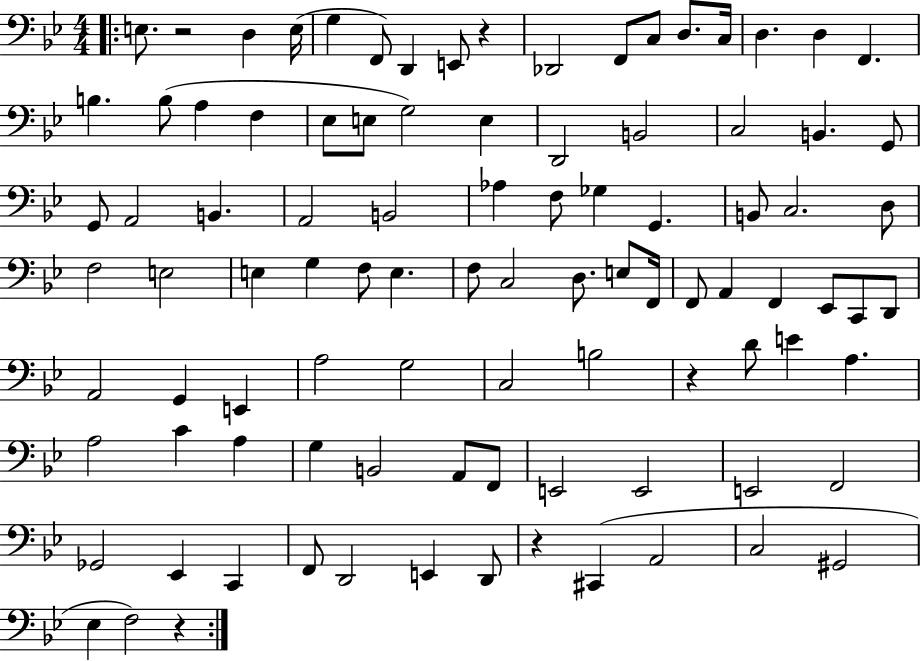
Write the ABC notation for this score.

X:1
T:
M:4/4
L:1/8
K:Bb clef=bass
|: =E,3/2 z4 D,2 (=E,/2 | G,2 F,,) D,,2 =E,, z2 | _D,,4 F,, C, =D,3/2 C,/2 | D,3 D,2 F,,3 |
=B,3 (=B, A,2 F,2 | E, =E, G,4) =E,2 | D,,4 =B,,4 | C,4 =B,,3 G,, |
G,, A,,4 =B,,3 | A,,4 =B,,4 | _A,2 F, _G,2 =G,,3 | =B,, C,6 D, |
F,4 =E,4 | =E,2 G,2 F, =E,3 | F, C,4 D,3/2 =E, F,,/2 | F,, A,,2 F,,2 E,, C,, D,, |
A,,4 G,,2 =E,,2 | A,4 G,4 | C,4 =B,4 | z2 D =E2 A,3 |
A,4 C2 A,2 | G,2 =B,,4 A,, F,, | =E,,4 =E,,4 | =E,,4 F,,4 |
_G,,4 E,,2 C,,2 | F,, D,,4 =E,,2 D,, | z2 (^C,,2 A,,4 | C,4 ^G,,4 |
E,2 F,4) z2 :|